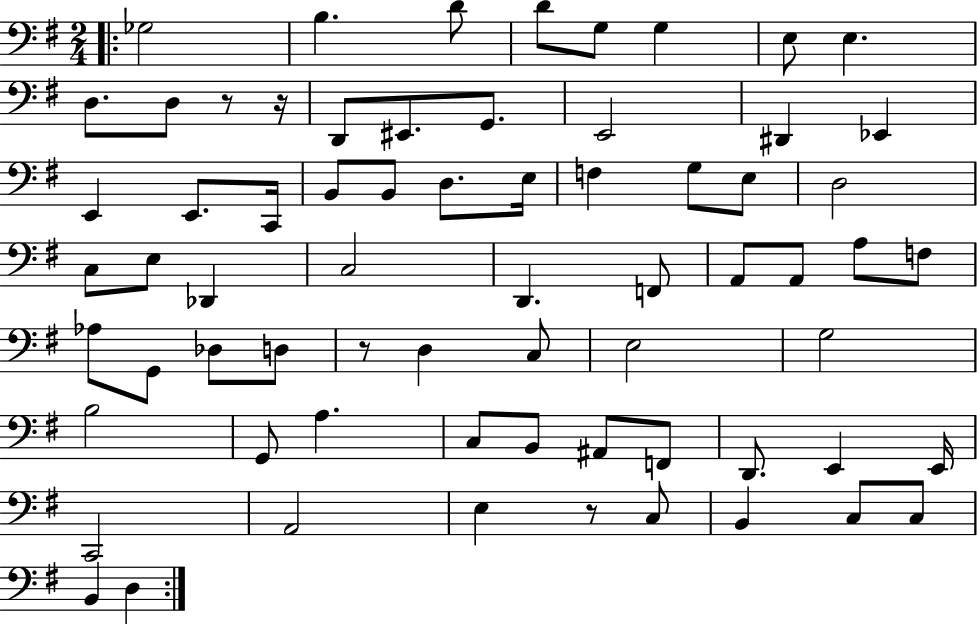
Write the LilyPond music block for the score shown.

{
  \clef bass
  \numericTimeSignature
  \time 2/4
  \key g \major
  \repeat volta 2 { \bar ".|:" ges2 | b4. d'8 | d'8 g8 g4 | e8 e4. | \break d8. d8 r8 r16 | d,8 eis,8. g,8. | e,2 | dis,4 ees,4 | \break e,4 e,8. c,16 | b,8 b,8 d8. e16 | f4 g8 e8 | d2 | \break c8 e8 des,4 | c2 | d,4. f,8 | a,8 a,8 a8 f8 | \break aes8 g,8 des8 d8 | r8 d4 c8 | e2 | g2 | \break b2 | g,8 a4. | c8 b,8 ais,8 f,8 | d,8. e,4 e,16 | \break c,2 | a,2 | e4 r8 c8 | b,4 c8 c8 | \break b,4 d4 | }
}